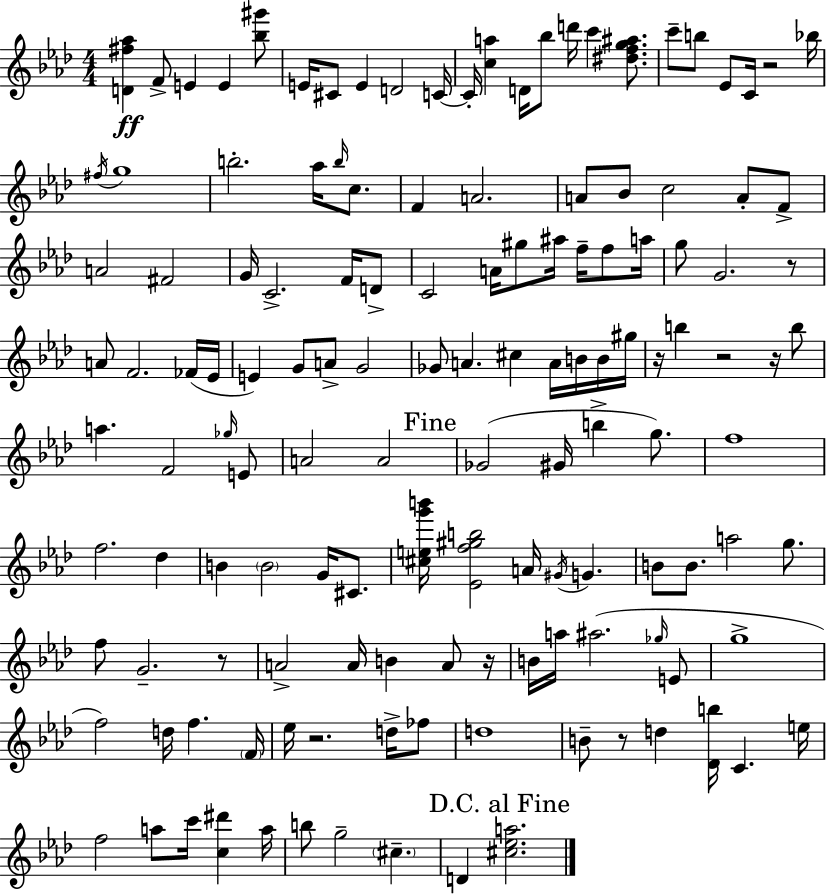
{
  \clef treble
  \numericTimeSignature
  \time 4/4
  \key f \minor
  <d' fis'' aes''>4\ff f'8-> e'4 e'4 <bes'' gis'''>8 | e'16 cis'8 e'4 d'2 c'16~ | c'16-. <c'' a''>4 d'16 bes''8 d'''16 c'''4 <dis'' f'' g'' ais''>8. | c'''8-- b''8 ees'8 c'16 r2 bes''16 | \break \acciaccatura { fis''16 } g''1 | b''2.-. aes''16 \grace { b''16 } c''8. | f'4 a'2. | a'8 bes'8 c''2 a'8-. f'8-> | \break a'2 fis'2 | g'16 c'2.-> f'16 d'8-> | c'2 a'16 gis''8 ais''16 f''16-- f''8 a''16 | g''8 g'2. r8 | \break a'8 f'2. fes'16( ees'16 | e'4) g'8 a'8-> g'2 | ges'8 a'4. cis''4 a'16 b'16 b'16 gis''16 | r16 b''4 r2 r16 b''8 | \break a''4. f'2 \grace { ges''16 } e'8 | a'2 a'2 | \once \override Score.RehearsalMark.break-visibility = #begin-of-line-invisible \once \override Score.RehearsalMark.self-alignment-X = #RIGHT \mark "Fine" ges'2( gis'16 b''4-> g''8.) | f''1 | \break f''2. des''4 | b'4 \parenthesize b'2 g'16 cis'8. | <cis'' e'' g''' b'''>16 <ees' f'' gis'' b''>2 a'16 \acciaccatura { gis'16 } g'4. | b'8 b'8. a''2 g''8. | \break f''8 g'2.-- r8 | a'2-> a'16 b'4 a'8 r16 | b'16 a''16 ais''2.( \grace { ges''16 } e'8 | g''1-> | \break f''2) d''16 f''4. \parenthesize f'16 | ees''16 r2. d''16-> fes''8 | d''1 | b'8-- r8 d''4 <des' b''>16 c'4. e''16 | \break f''2 a''8 c'''16 <c'' dis'''>4 a''16 | b''8 g''2-- \parenthesize cis''4.-- | d'4 <cis'' ees'' a''>2. | \once \override Score.RehearsalMark.break-visibility = #begin-of-line-invisible \once \override Score.RehearsalMark.self-alignment-X = #RIGHT \mark "D.C. al Fine" \bar "|."
}